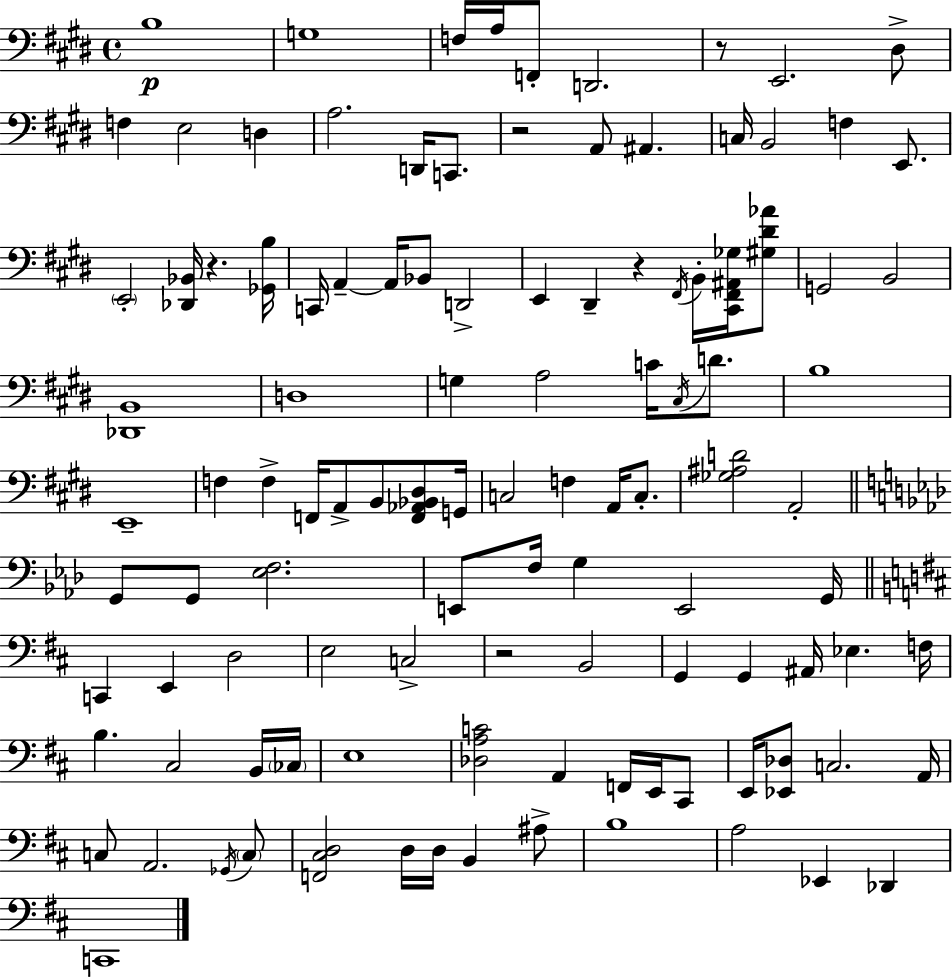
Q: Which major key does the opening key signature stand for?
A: E major